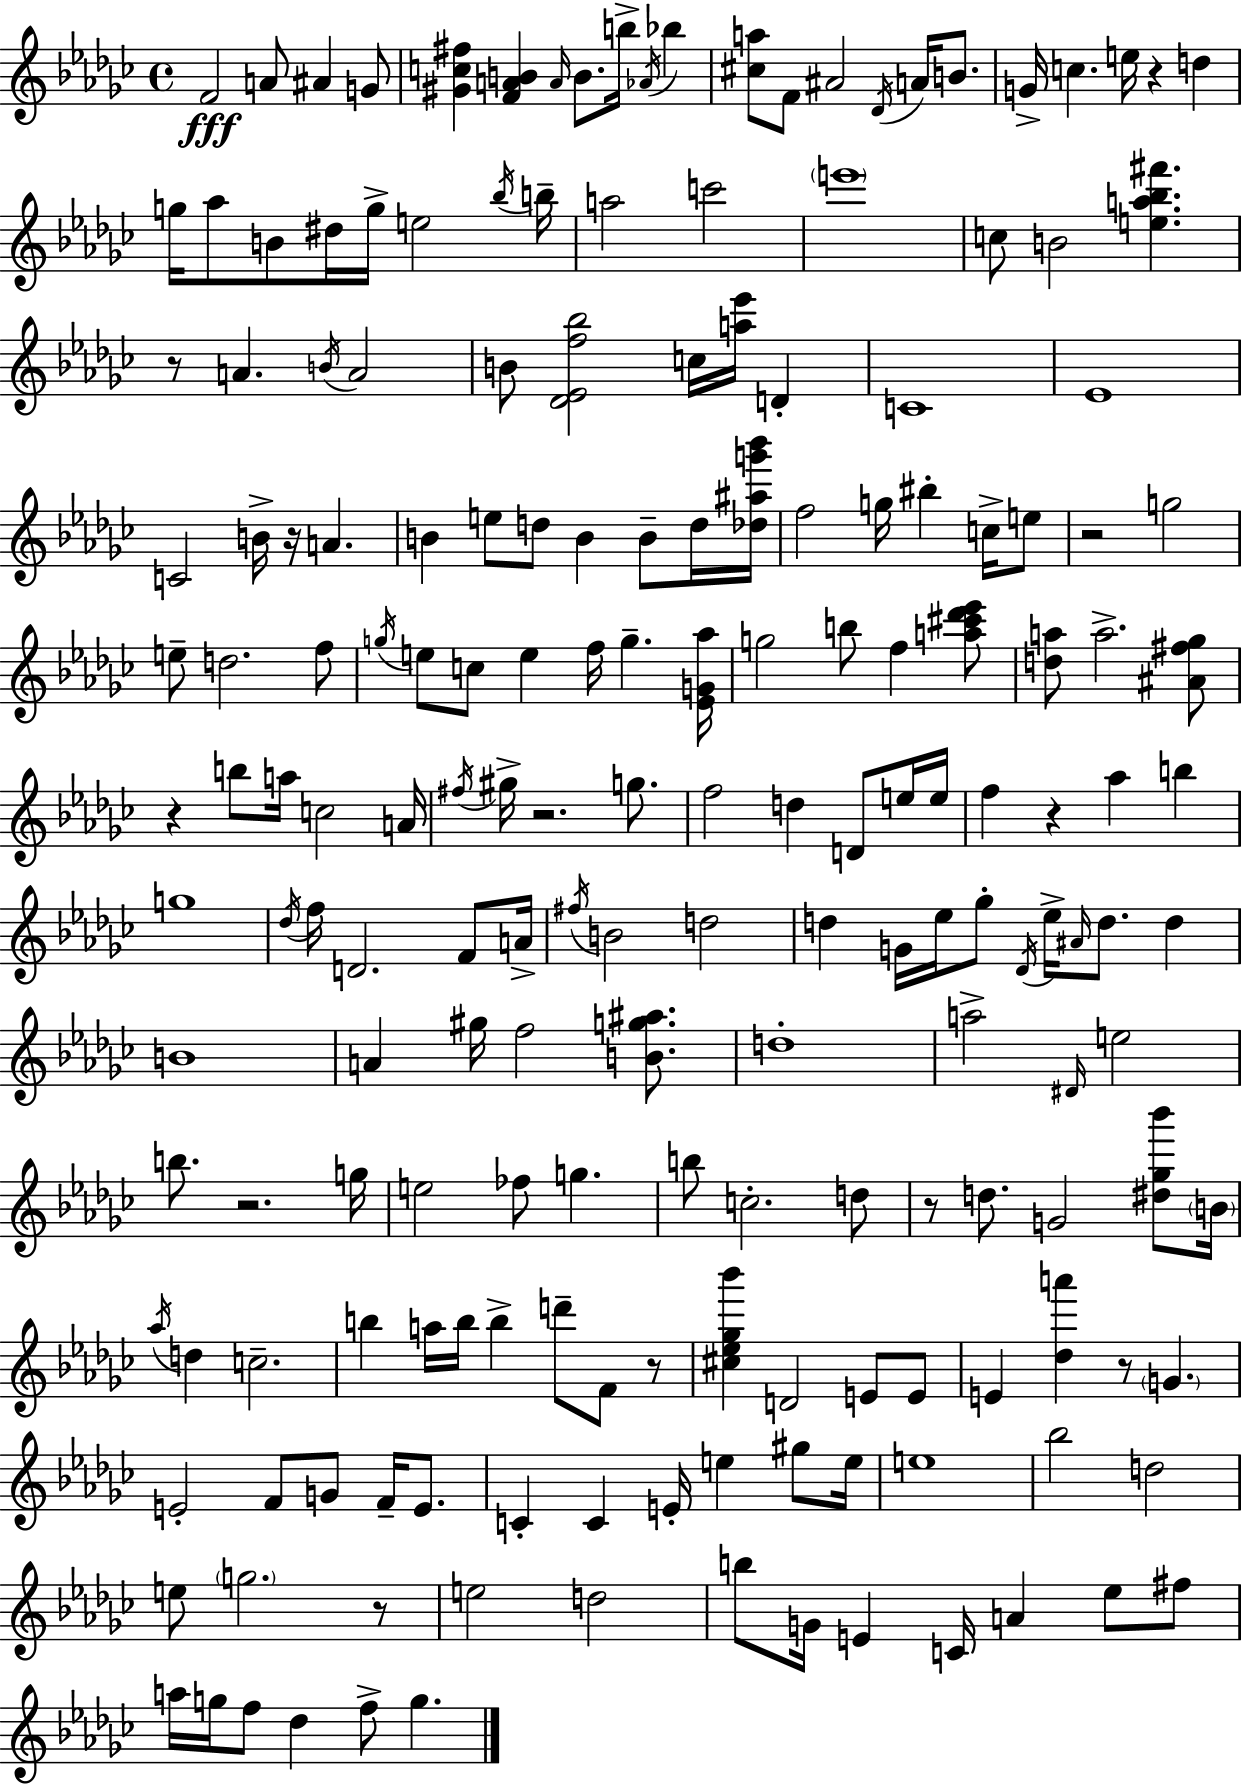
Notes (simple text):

F4/h A4/e A#4/q G4/e [G#4,C5,F#5]/q [F4,A4,B4]/q {A4/s} B4/e. B5/s {Ab4/s} Bb5/q [C#5,A5]/e F4/e A#4/h {Db4/s} A4/s B4/e. G4/s C5/q. E5/s R/q D5/q G5/s Ab5/e B4/e D#5/s G5/s E5/h {Bb5/s} B5/s A5/h C6/h E6/w C5/e B4/h [E5,A5,Bb5,F#6]/q. R/e A4/q. {B4/s} A4/h B4/e [Db4,Eb4,F5,Bb5]/h C5/s [A5,Eb6]/s D4/q C4/w Eb4/w C4/h B4/s R/s A4/q. B4/q E5/e D5/e B4/q B4/e D5/s [Db5,A#5,G6,Bb6]/s F5/h G5/s B#5/q C5/s E5/e R/h G5/h E5/e D5/h. F5/e {G5/s} E5/e C5/e E5/q F5/s G5/q. [Eb4,G4,Ab5]/s G5/h B5/e F5/q [A5,C#6,Db6,Eb6]/e [D5,A5]/e A5/h. [A#4,F#5,Gb5]/e R/q B5/e A5/s C5/h A4/s {F#5/s} G#5/s R/h. G5/e. F5/h D5/q D4/e E5/s E5/s F5/q R/q Ab5/q B5/q G5/w {Db5/s} F5/s D4/h. F4/e A4/s {F#5/s} B4/h D5/h D5/q G4/s Eb5/s Gb5/e {Db4/s} Eb5/s {A#4/s} D5/e. D5/q B4/w A4/q G#5/s F5/h [B4,G5,A#5]/e. D5/w A5/h {D#4/s} E5/h B5/e. R/h. G5/s E5/h Fb5/e G5/q. B5/e C5/h. D5/e R/e D5/e. G4/h [D#5,Gb5,Bb6]/e B4/s {Ab5/s} D5/q C5/h. B5/q A5/s B5/s B5/q D6/e F4/e R/e [C#5,Eb5,Gb5,Bb6]/q D4/h E4/e E4/e E4/q [Db5,A6]/q R/e G4/q. E4/h F4/e G4/e F4/s E4/e. C4/q C4/q E4/s E5/q G#5/e E5/s E5/w Bb5/h D5/h E5/e G5/h. R/e E5/h D5/h B5/e G4/s E4/q C4/s A4/q Eb5/e F#5/e A5/s G5/s F5/e Db5/q F5/e G5/q.